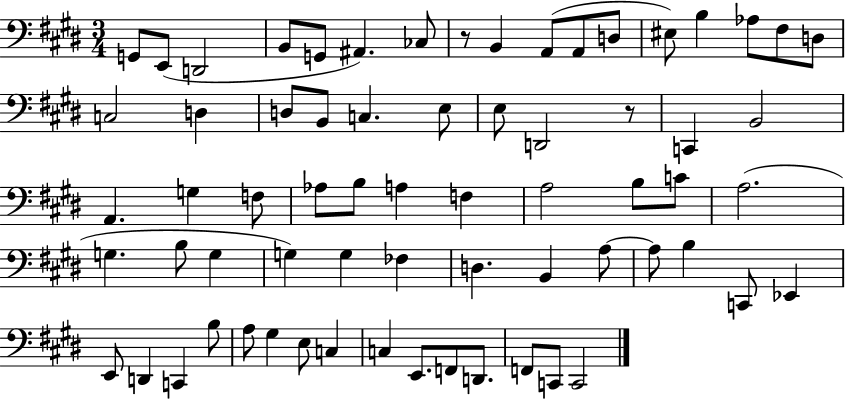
G2/e E2/e D2/h B2/e G2/e A#2/q. Cb3/e R/e B2/q A2/e A2/e D3/e E#3/e B3/q Ab3/e F#3/e D3/e C3/h D3/q D3/e B2/e C3/q. E3/e E3/e D2/h R/e C2/q B2/h A2/q. G3/q F3/e Ab3/e B3/e A3/q F3/q A3/h B3/e C4/e A3/h. G3/q. B3/e G3/q G3/q G3/q Fb3/q D3/q. B2/q A3/e A3/e B3/q C2/e Eb2/q E2/e D2/q C2/q B3/e A3/e G#3/q E3/e C3/q C3/q E2/e. F2/e D2/e. F2/e C2/e C2/h